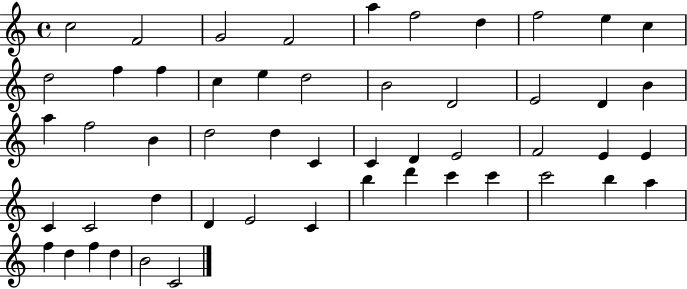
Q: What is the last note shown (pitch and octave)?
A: C4